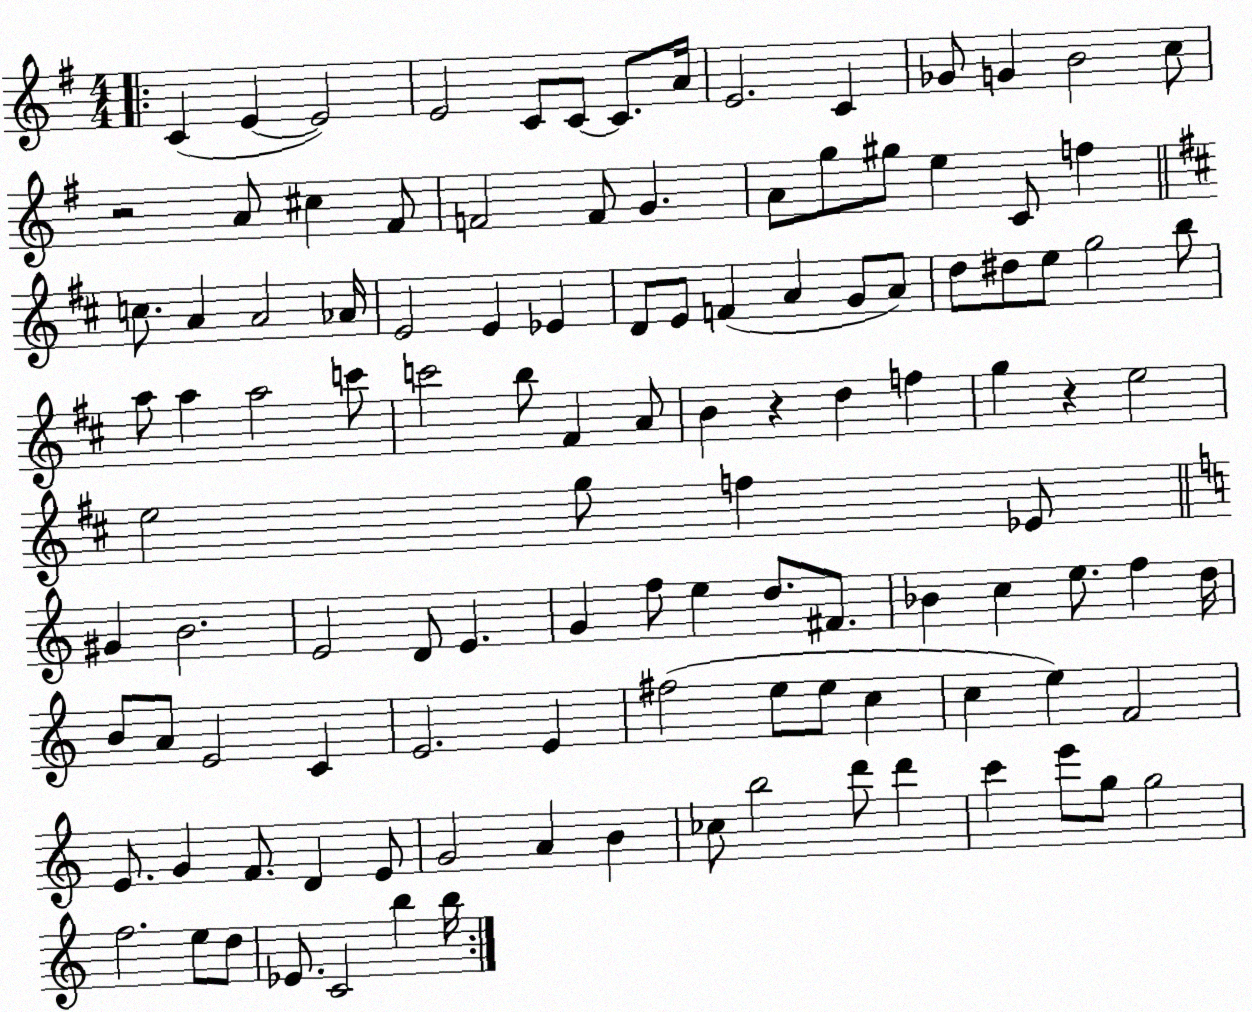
X:1
T:
M:4/4
L:1/8
K:G
|: (C2 E2- E4) | E4 C C- C3/2 A/2 | E6 C2 | _G =G2 B4 c |
z4 A ^c2 F | =F4 =F G3 | A g ^g e2 C =f2 ||
K:Bm
=c3/2 A2 A4 _A/2 | E4 E2 _E2 | D E (=F2 A2 G A) | d ^d e g4 b |
a a2 a4 =c' | =c'4 b F2 A | B2 z2 d2 =f2 | g2 z2 e4 |
e4 g =f2 _E ||
K:C
^G2 B6 | E4 D E3 | G2 f e2 d3/2 ^F3/2 | _B2 c2 e3/2 f2 d/2 |
B A E4 C2 | E6 E2 | (^f4 e e c2 | c2 e2) F4 |
E3/2 G2 F3/2 D2 E | G4 A2 B2 | _c b4 d' d'2 | c'2 e' g g4 |
f6 e d | _E3/2 C4 b2 b/2 :|